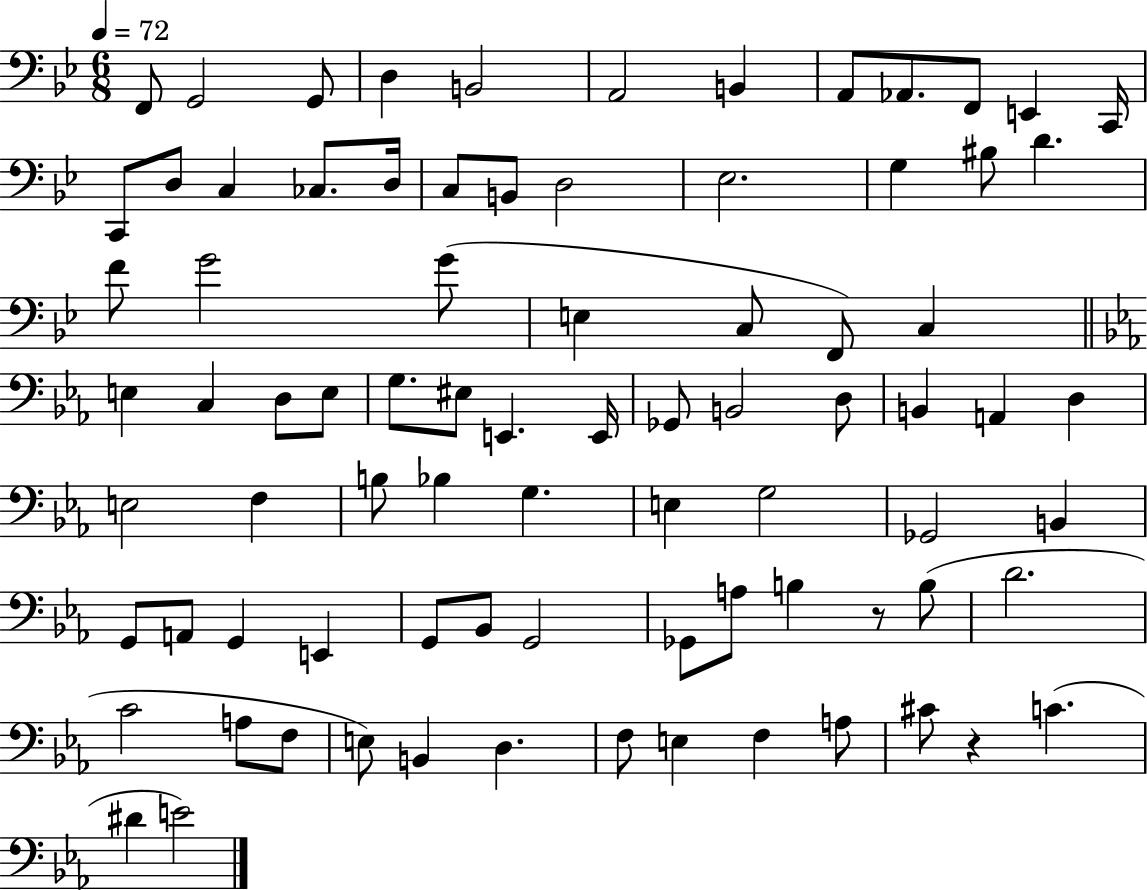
F2/e G2/h G2/e D3/q B2/h A2/h B2/q A2/e Ab2/e. F2/e E2/q C2/s C2/e D3/e C3/q Cb3/e. D3/s C3/e B2/e D3/h Eb3/h. G3/q B#3/e D4/q. F4/e G4/h G4/e E3/q C3/e F2/e C3/q E3/q C3/q D3/e E3/e G3/e. E#3/e E2/q. E2/s Gb2/e B2/h D3/e B2/q A2/q D3/q E3/h F3/q B3/e Bb3/q G3/q. E3/q G3/h Gb2/h B2/q G2/e A2/e G2/q E2/q G2/e Bb2/e G2/h Gb2/e A3/e B3/q R/e B3/e D4/h. C4/h A3/e F3/e E3/e B2/q D3/q. F3/e E3/q F3/q A3/e C#4/e R/q C4/q. D#4/q E4/h